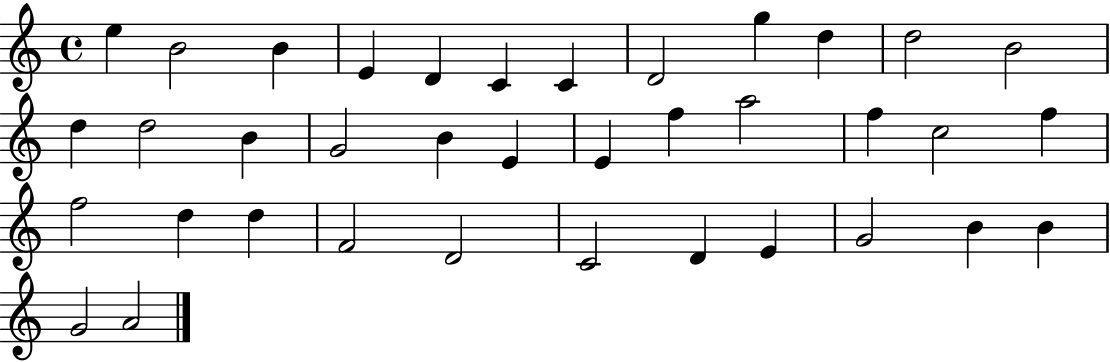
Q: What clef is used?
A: treble